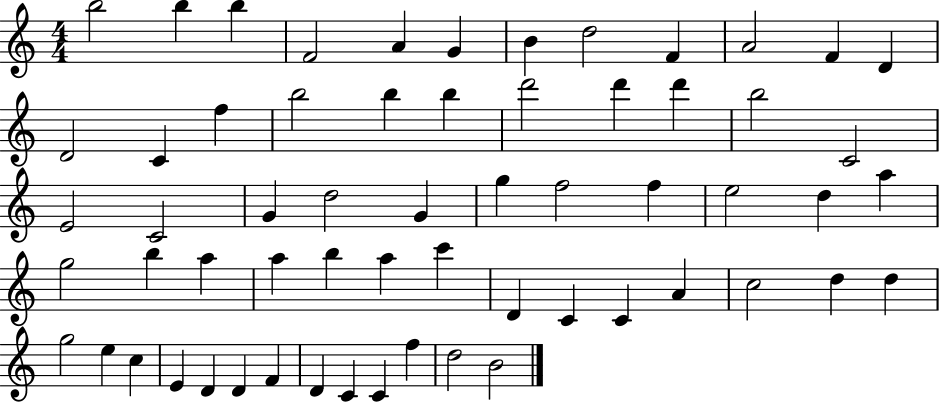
{
  \clef treble
  \numericTimeSignature
  \time 4/4
  \key c \major
  b''2 b''4 b''4 | f'2 a'4 g'4 | b'4 d''2 f'4 | a'2 f'4 d'4 | \break d'2 c'4 f''4 | b''2 b''4 b''4 | d'''2 d'''4 d'''4 | b''2 c'2 | \break e'2 c'2 | g'4 d''2 g'4 | g''4 f''2 f''4 | e''2 d''4 a''4 | \break g''2 b''4 a''4 | a''4 b''4 a''4 c'''4 | d'4 c'4 c'4 a'4 | c''2 d''4 d''4 | \break g''2 e''4 c''4 | e'4 d'4 d'4 f'4 | d'4 c'4 c'4 f''4 | d''2 b'2 | \break \bar "|."
}